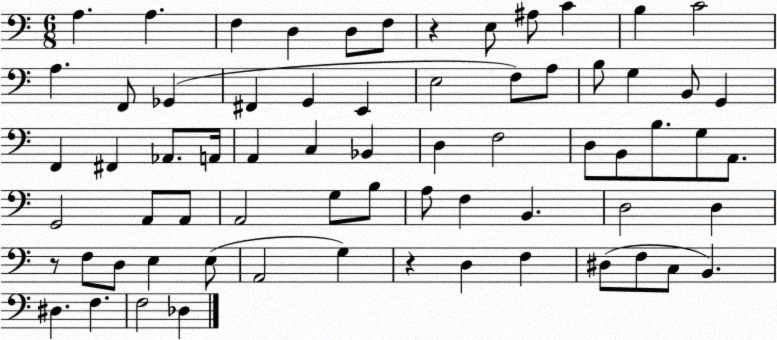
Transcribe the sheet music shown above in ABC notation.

X:1
T:
M:6/8
L:1/8
K:C clef=bass
A,3 A,3 | F,2 D,2 D, F, | z2 E, ^A, C2 | B,2 C4 |
A,3 F,, (_G,,2 | ^F,,2 G,,2 E,,2 | E,4 F,) A, | B, G,2 B,, G,,2 |
F,,2 ^F,,2 _A,,3/2 =A,,/2 | A,,2 C,2 _B,,2 | D,2 F,4 | D, B,, B,3/2 G, A,,3/2 |
G,,4 A,, A,, | A,,4 G, B, | A, F,2 B,,3 | D,4 D,2 |
z F, D, E,2 (E, | A,,4 G,2) | z2 D,2 F,2 | (^D, F, C, B,,3) |
^D,3 F,3 | F,4 _D,2 |]